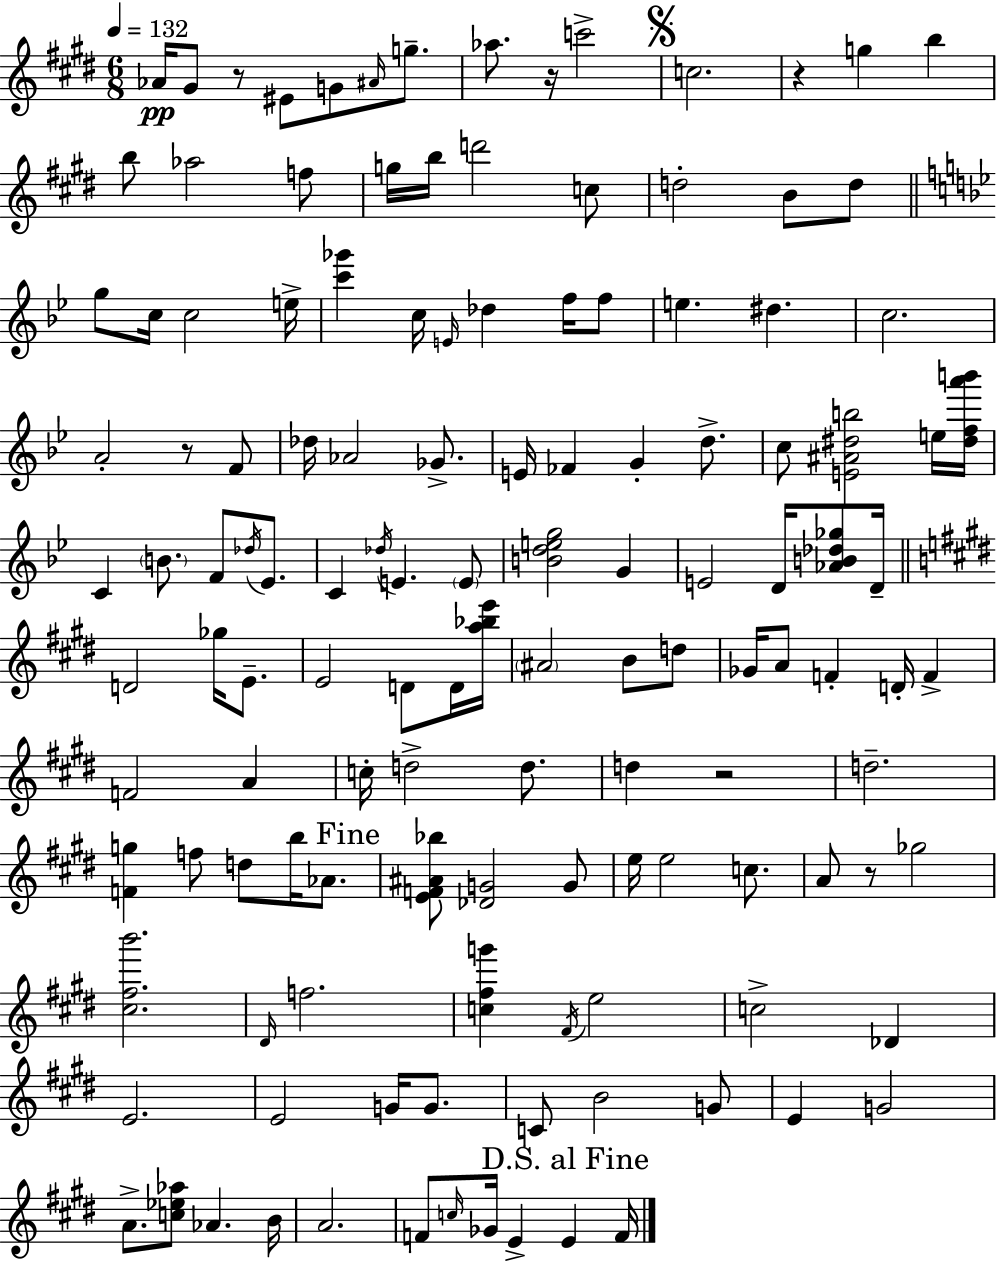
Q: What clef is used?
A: treble